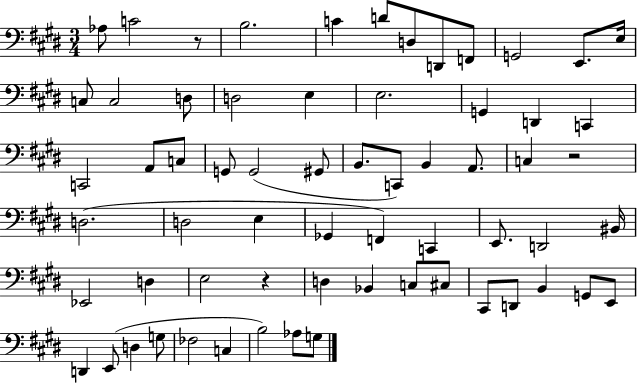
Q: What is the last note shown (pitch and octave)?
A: G3